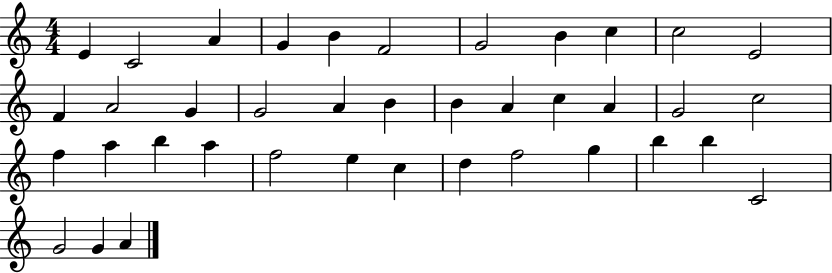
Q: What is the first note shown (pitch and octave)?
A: E4